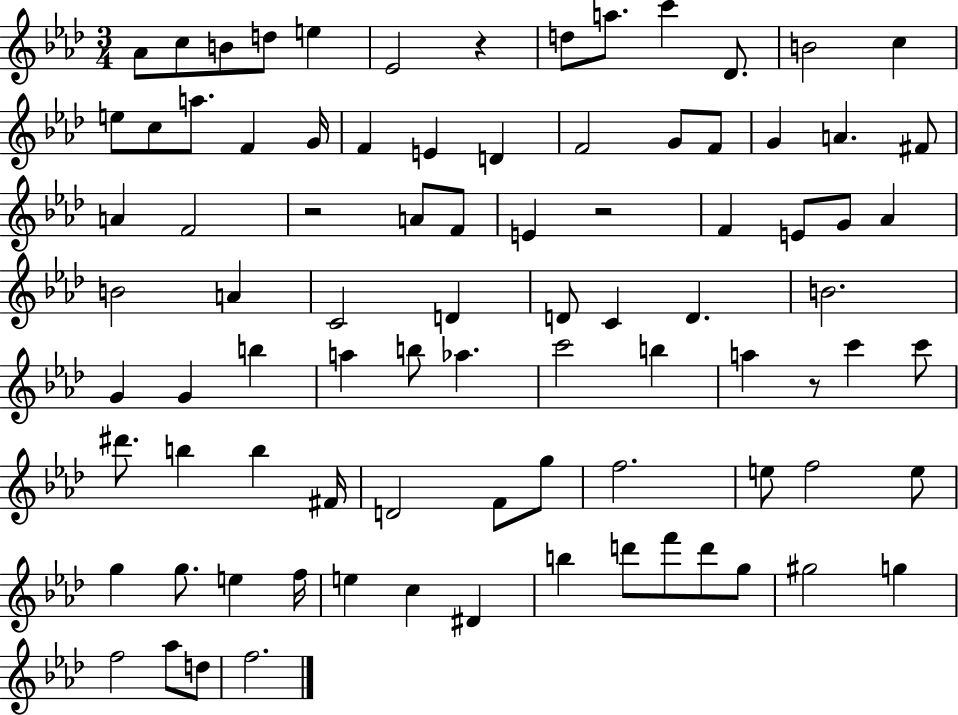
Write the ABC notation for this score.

X:1
T:
M:3/4
L:1/8
K:Ab
A c =B =d =e2 | E4 z2 | =d =a3/2 c'2 _D3/2 | =B4 c2 |
=e c =a3/2 F2 G/2 | F2 =E2 =D2 | F4 G F | G2 =A3 ^F |
=A2 F4 | z4 =A F | =E2 z4 | F2 =E G A2 |
=B4 =A2 | C4 =D2 | =D C2 =D3 | =B6 |
G2 G2 =b2 | =a2 =b _a3 | c'4 =b2 | =a2 z c'2 c' |
^d'3/2 =b2 =b2 ^F/2 | =D4 F g | f6 | =e f4 =e |
g2 g3/2 =e2 f/2 | =e2 c2 ^D2 | =b2 =d' f' =d' g | ^g4 =g2 |
f4 a =d | f6 |]